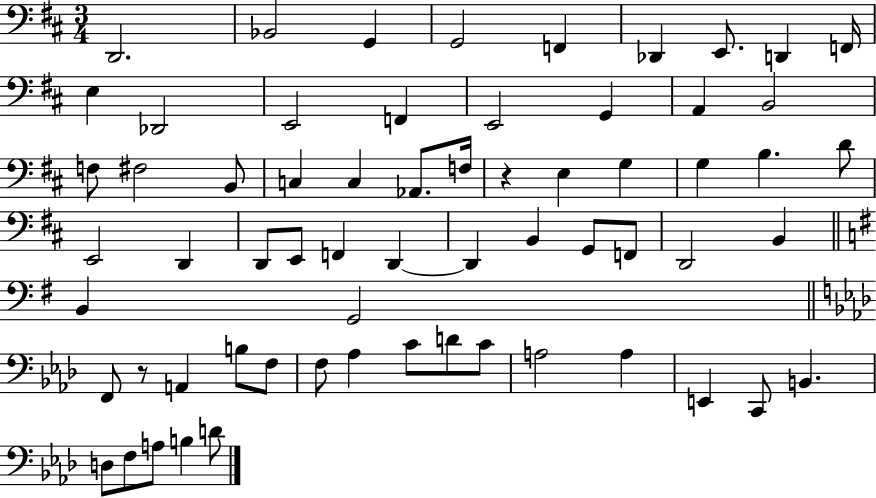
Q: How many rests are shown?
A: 2